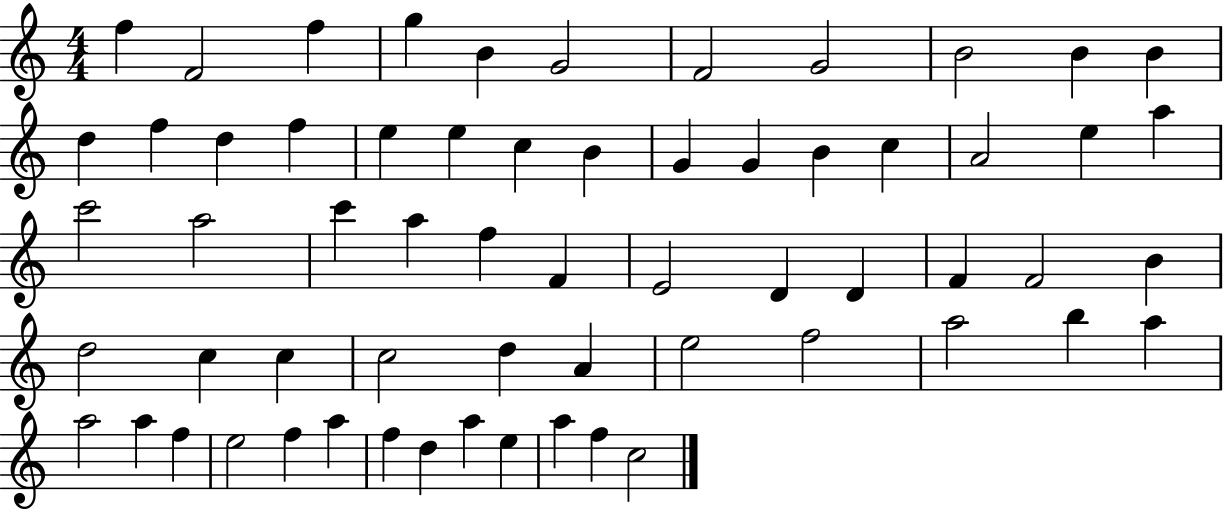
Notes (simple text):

F5/q F4/h F5/q G5/q B4/q G4/h F4/h G4/h B4/h B4/q B4/q D5/q F5/q D5/q F5/q E5/q E5/q C5/q B4/q G4/q G4/q B4/q C5/q A4/h E5/q A5/q C6/h A5/h C6/q A5/q F5/q F4/q E4/h D4/q D4/q F4/q F4/h B4/q D5/h C5/q C5/q C5/h D5/q A4/q E5/h F5/h A5/h B5/q A5/q A5/h A5/q F5/q E5/h F5/q A5/q F5/q D5/q A5/q E5/q A5/q F5/q C5/h